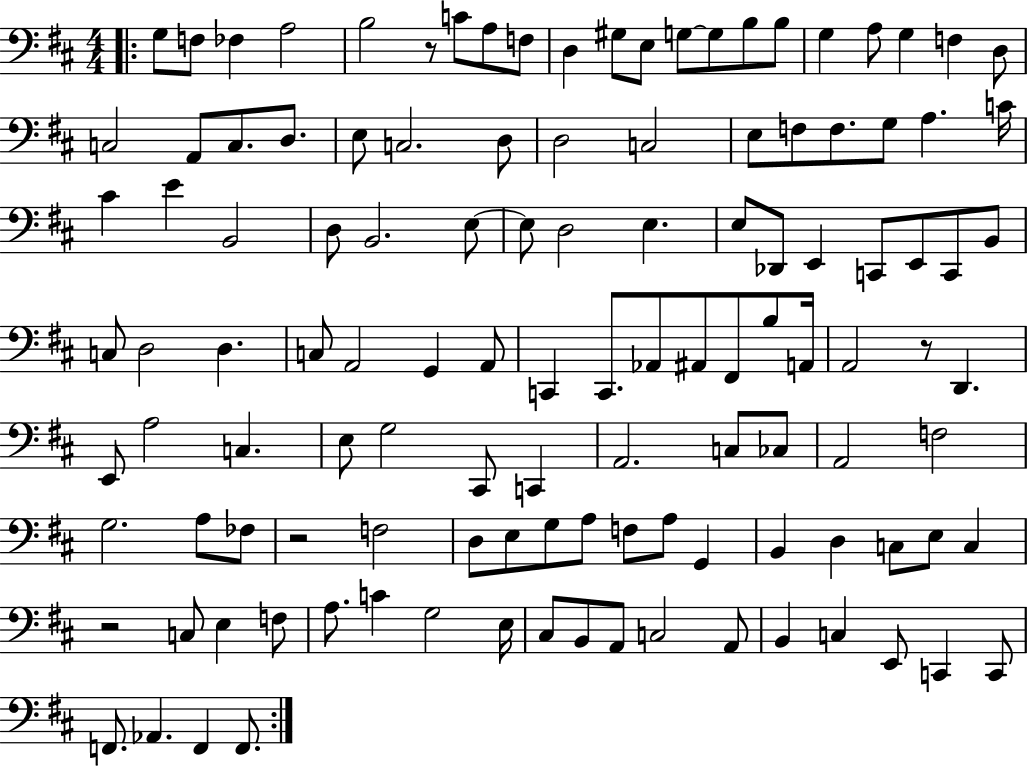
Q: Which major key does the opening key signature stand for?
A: D major